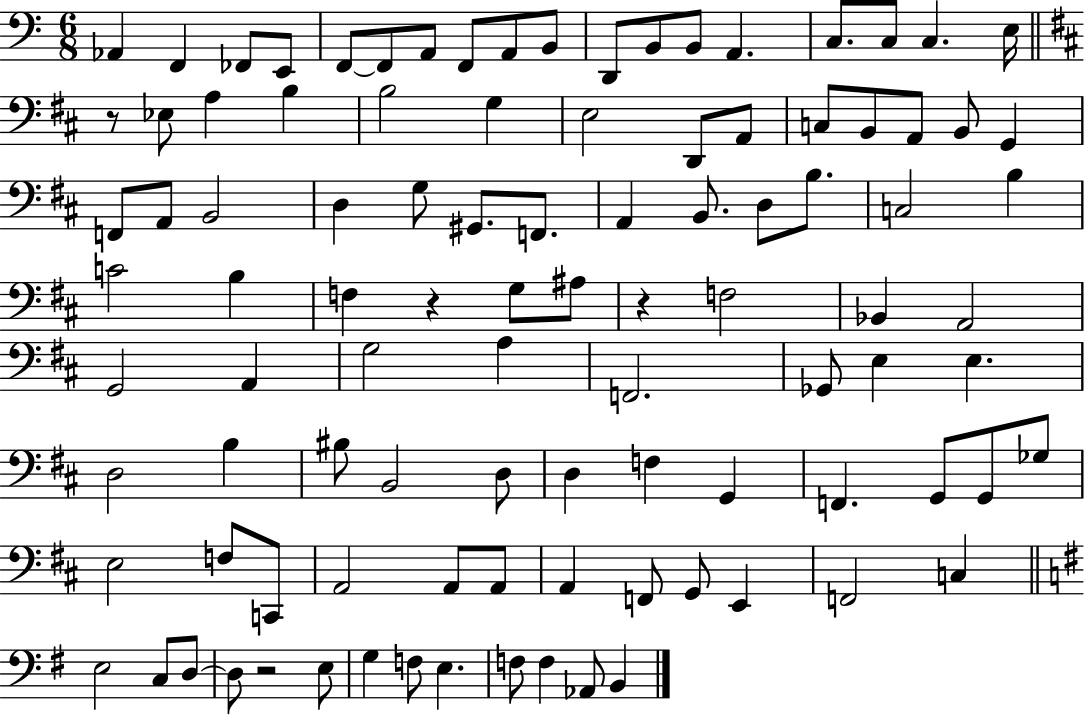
{
  \clef bass
  \numericTimeSignature
  \time 6/8
  \key c \major
  aes,4 f,4 fes,8 e,8 | f,8~ f,8 a,8 f,8 a,8 b,8 | d,8 b,8 b,8 a,4. | c8. c8 c4. e16 | \break \bar "||" \break \key d \major r8 ees8 a4 b4 | b2 g4 | e2 d,8 a,8 | c8 b,8 a,8 b,8 g,4 | \break f,8 a,8 b,2 | d4 g8 gis,8. f,8. | a,4 b,8. d8 b8. | c2 b4 | \break c'2 b4 | f4 r4 g8 ais8 | r4 f2 | bes,4 a,2 | \break g,2 a,4 | g2 a4 | f,2. | ges,8 e4 e4. | \break d2 b4 | bis8 b,2 d8 | d4 f4 g,4 | f,4. g,8 g,8 ges8 | \break e2 f8 c,8 | a,2 a,8 a,8 | a,4 f,8 g,8 e,4 | f,2 c4 | \break \bar "||" \break \key g \major e2 c8 d8~ | d8 r2 e8 | g4 f8 e4. | f8 f4 aes,8 b,4 | \break \bar "|."
}